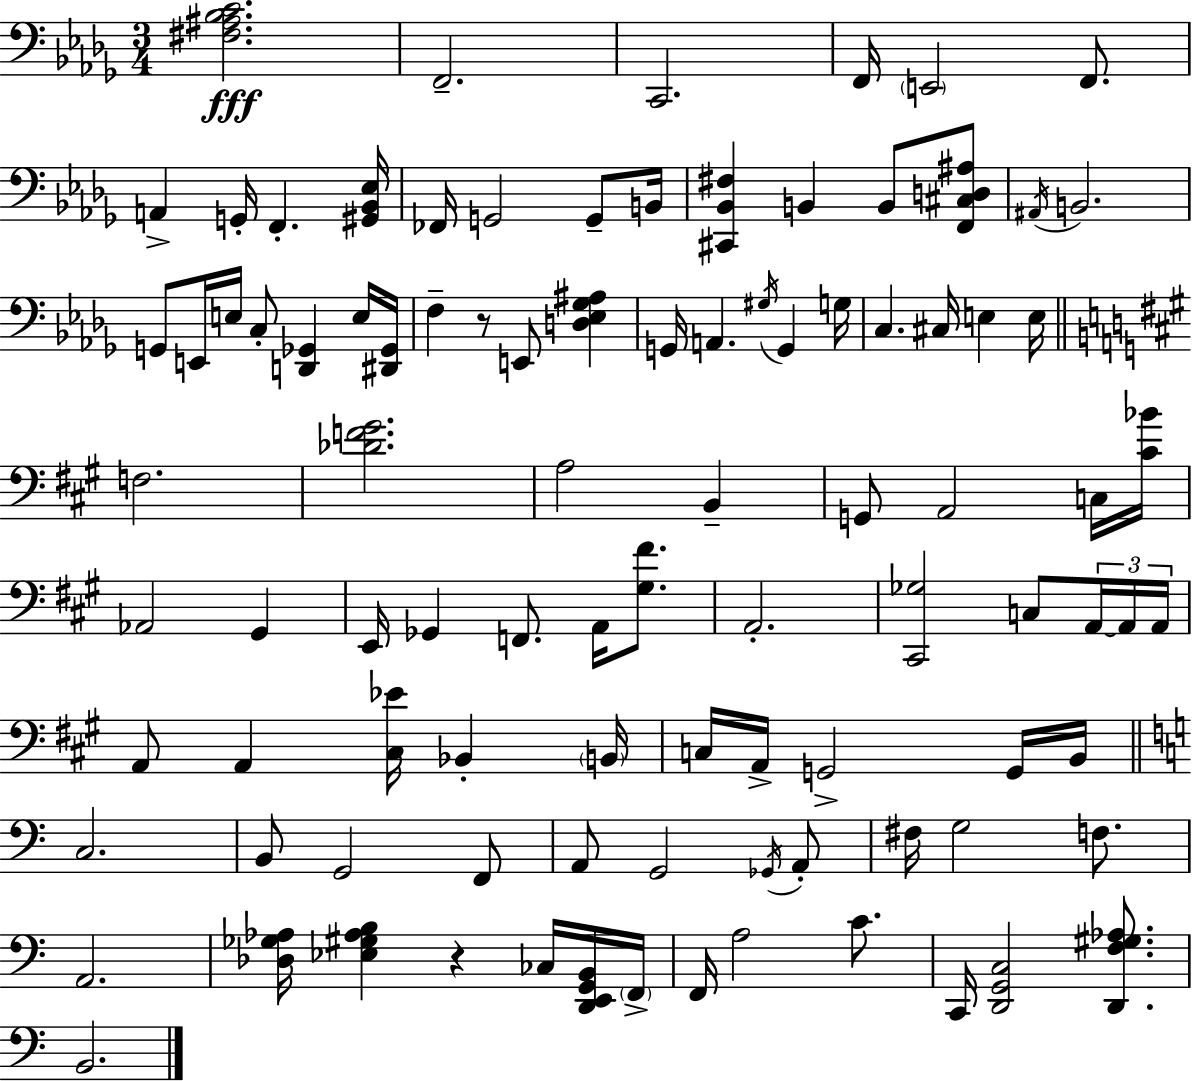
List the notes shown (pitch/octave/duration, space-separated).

[F#3,A#3,Bb3,C4]/h. F2/h. C2/h. F2/s E2/h F2/e. A2/q G2/s F2/q. [G#2,Bb2,Eb3]/s Fb2/s G2/h G2/e B2/s [C#2,Bb2,F#3]/q B2/q B2/e [F2,C#3,D3,A#3]/e {A#2/s} B2/h. G2/e E2/s E3/s C3/e [D2,Gb2]/q E3/s [D#2,Gb2]/s F3/q R/e E2/e [D3,Eb3,Gb3,A#3]/q G2/s A2/q. {G#3/s} G2/q G3/s C3/q. C#3/s E3/q E3/s F3/h. [Db4,F4,G#4]/h. A3/h B2/q G2/e A2/h C3/s [C#4,Bb4]/s Ab2/h G#2/q E2/s Gb2/q F2/e. A2/s [G#3,F#4]/e. A2/h. [C#2,Gb3]/h C3/e 3(A2/s A2/s A2/s) A2/e A2/q [C#3,Eb4]/s Bb2/q B2/s C3/s A2/s G2/h G2/s B2/s C3/h. B2/e G2/h F2/e A2/e G2/h {Gb2/s} A2/e F#3/s G3/h F3/e. A2/h. [Db3,Gb3,Ab3]/s [Eb3,G#3,Ab3,B3]/q R/q Cb3/s [D2,E2,G2,B2]/s F2/s F2/s A3/h C4/e. C2/s [D2,G2,C3]/h [D2,F3,G#3,Ab3]/e. B2/h.